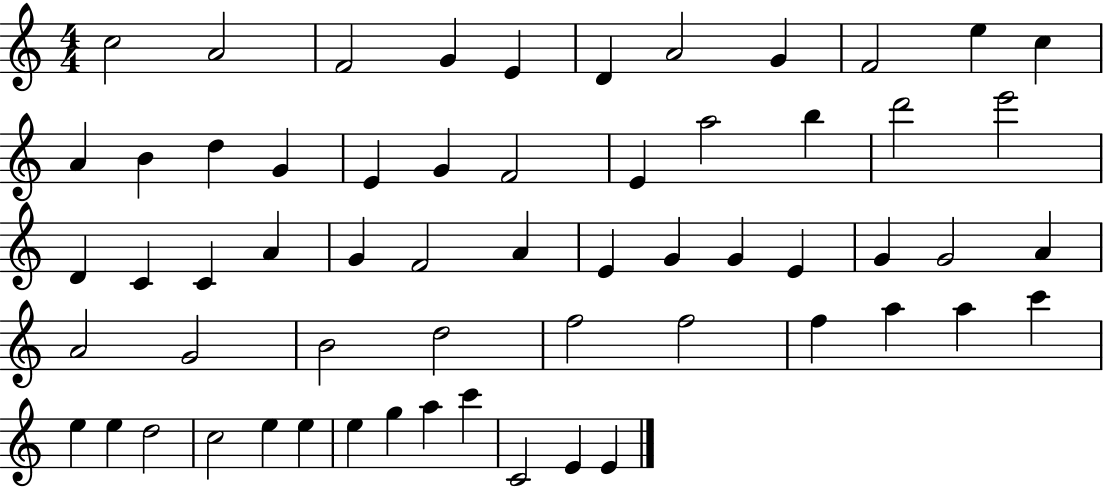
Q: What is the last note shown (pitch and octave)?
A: E4